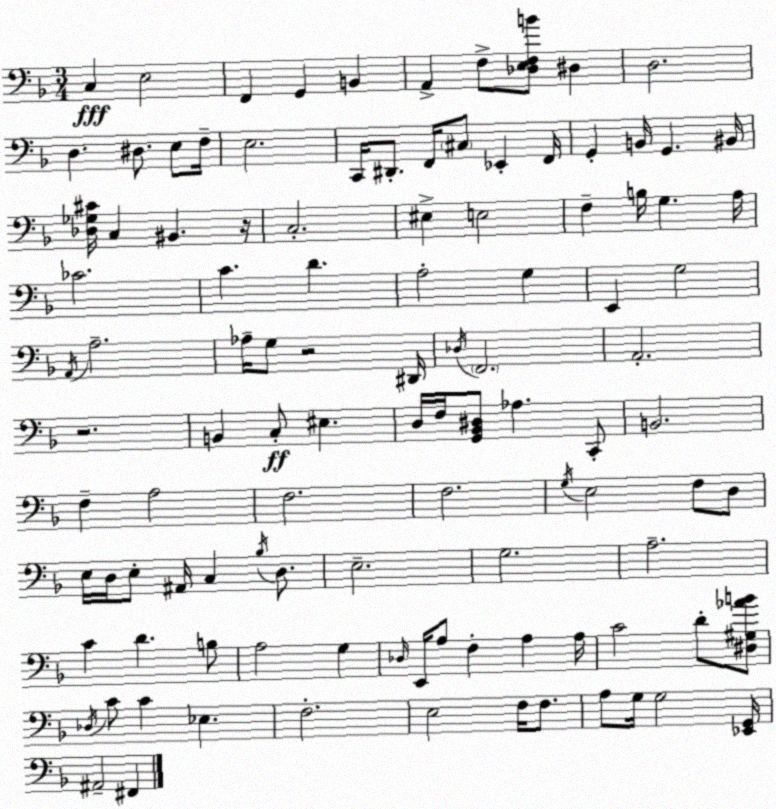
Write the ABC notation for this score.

X:1
T:
M:3/4
L:1/8
K:F clef=bass
!fff!C,2 E,4 | F,,2 G,,2 =B,,2 | !accent!A,,2 !accent!F, [_D,E,F,=B] ^D,2 | D,6 |
D,3 ^D,3/2 E, !tenuto!F,/2 | E,6 | C,,/2 .^D,,3/2 F,,/2 ^C, ._E,,2 F,,/2 | .G,,2 =B,,/2 G,,3 ^B,,/2 |
[_D,_G,^C]/2 =C,2 ^B,,3 z/2 | .C,6 | !accent!^E,2 =E,4 | !tenuto!F,2 =B,/2 G,3 A,/2 |
_C6 | C3 D3 | .A,4 G,2 | E,,2 G,4 |
{/A,,/2} !tenuto!A,6 | !tenuto!_A,/2 G, z4 ^D,,/2 | {/_D,/2} F,,6 | .A,,6 |
z6 | =B,,2 !ff!.C, ^E,3 | D,/2 F,/2 [G,,B,,^D,] _A,3 .C,, | =B,,6 |
!tenuto!F,2 A,4 | F,6 | F,6 | {/G,/2} E,4 F, D, |
E,/2 D,/2 .E, ^A,,/2 C,2 {/B,/2} D,3/2 | !tenuto!E,6 | G,6 | !tenuto!A,6 |
C2 D3 =B, | A,4 G,2 | {_D,/2} E,,/2 A, .F,2 A,2 A,/2 | C4 .D [^D,^G,_A=B] |
{/_D,/2} C C2 _E,3 | .F,6 | E,4 F,/2 F,3/2 | A, G,/2 G,4 [_E,,G,,]/2 |
!tenuto!^A,,4 ^F,,2 |]